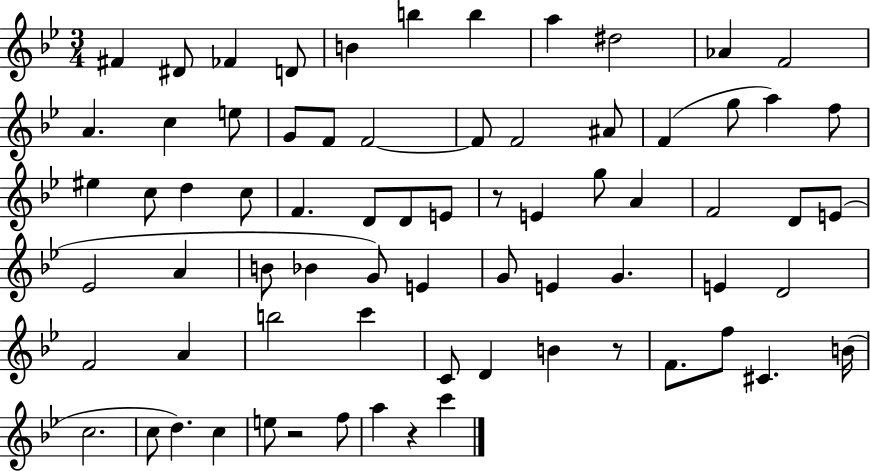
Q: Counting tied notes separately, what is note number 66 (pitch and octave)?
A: F5